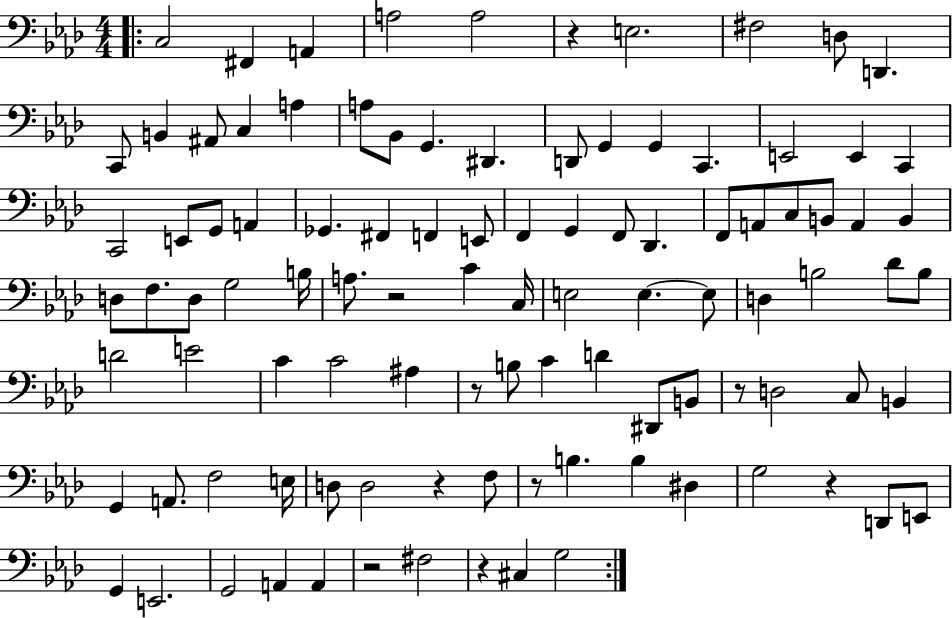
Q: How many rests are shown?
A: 9